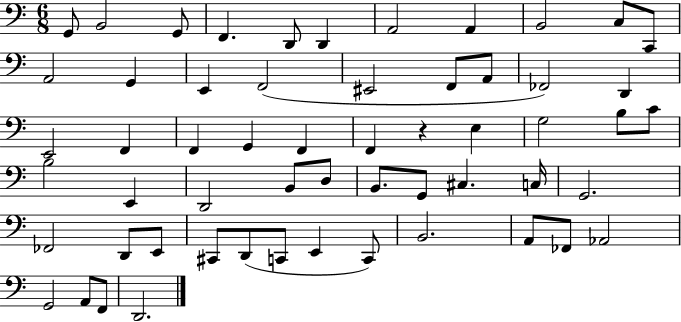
X:1
T:
M:6/8
L:1/8
K:C clef=bass
G,, B,,4 G,, | F,,3 D,, D,,2 | A,,4 A,,2 | B,,4 C, C,, |
A,,4 G,,2 | E,,2 (F,,4 | ^E,,4 F,, A,, | _F,,4) D,,2 |
E,,4 F,,2 | F,,2 G,,2 F,,2 | F,,2 z2 E,2 | G,4 B, C |
B,4 E,,2 | D,,4 B,, D, | B,,3/2 G,, ^C,3 =C,/2 | G,,6 |
_F,,4 D,, E,, | ^C,, (D,, =C,, E,,2 =C,,) | B,,6 | A,, _F,, _A,,4 |
G,,4 A,, F,, | D,,6 |]